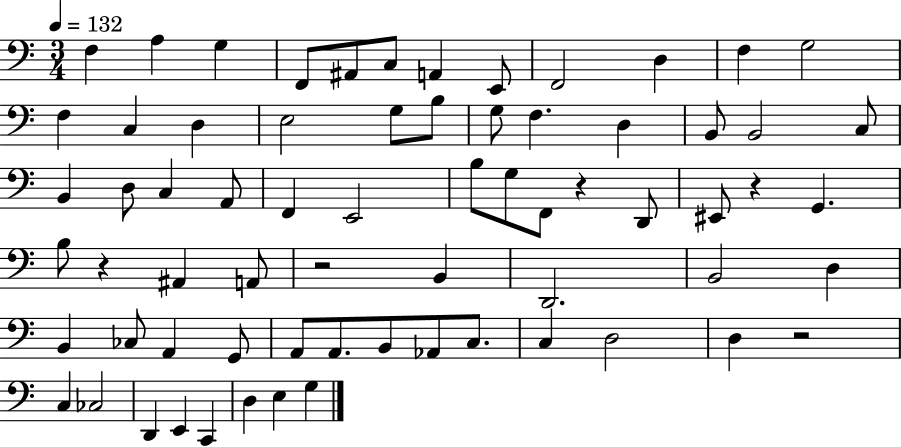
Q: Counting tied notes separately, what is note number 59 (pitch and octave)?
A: E2